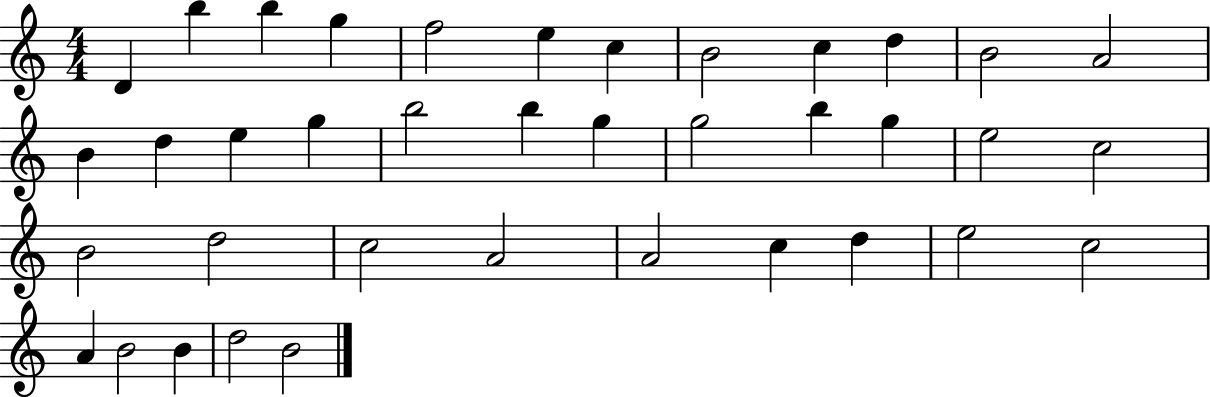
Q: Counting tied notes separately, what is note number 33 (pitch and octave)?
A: C5